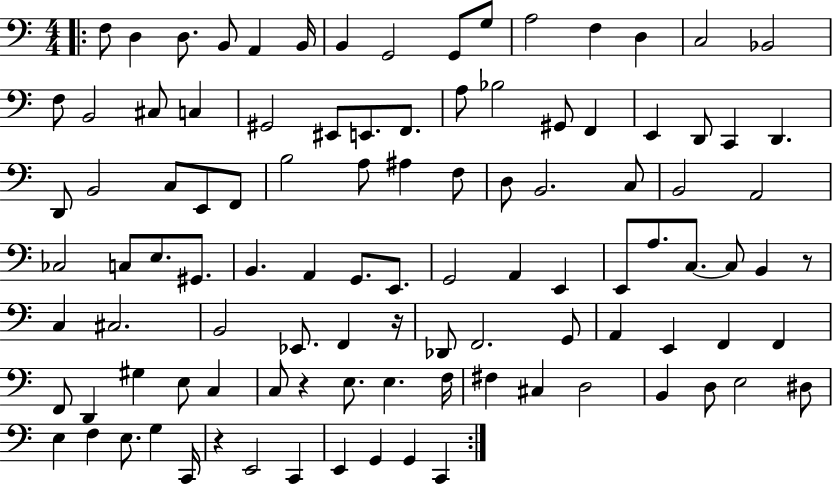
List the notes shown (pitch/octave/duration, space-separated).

F3/e D3/q D3/e. B2/e A2/q B2/s B2/q G2/h G2/e G3/e A3/h F3/q D3/q C3/h Bb2/h F3/e B2/h C#3/e C3/q G#2/h E#2/e E2/e. F2/e. A3/e Bb3/h G#2/e F2/q E2/q D2/e C2/q D2/q. D2/e B2/h C3/e E2/e F2/e B3/h A3/e A#3/q F3/e D3/e B2/h. C3/e B2/h A2/h Cb3/h C3/e E3/e. G#2/e. B2/q. A2/q G2/e. E2/e. G2/h A2/q E2/q E2/e A3/e. C3/e. C3/e B2/q R/e C3/q C#3/h. B2/h Eb2/e. F2/q R/s Db2/e F2/h. G2/e A2/q E2/q F2/q F2/q F2/e D2/q G#3/q E3/e C3/q C3/e R/q E3/e. E3/q. F3/s F#3/q C#3/q D3/h B2/q D3/e E3/h D#3/e E3/q F3/q E3/e. G3/q C2/s R/q E2/h C2/q E2/q G2/q G2/q C2/q